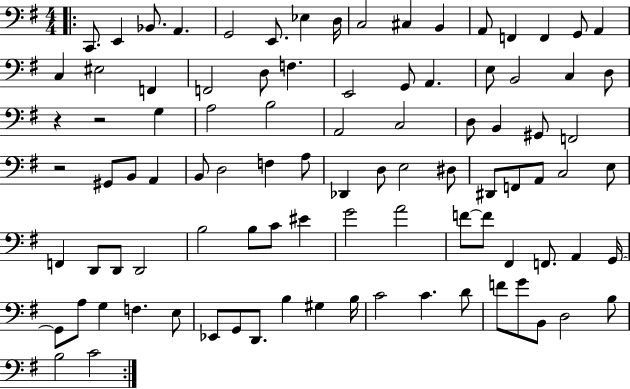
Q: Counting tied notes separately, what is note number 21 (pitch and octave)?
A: D3